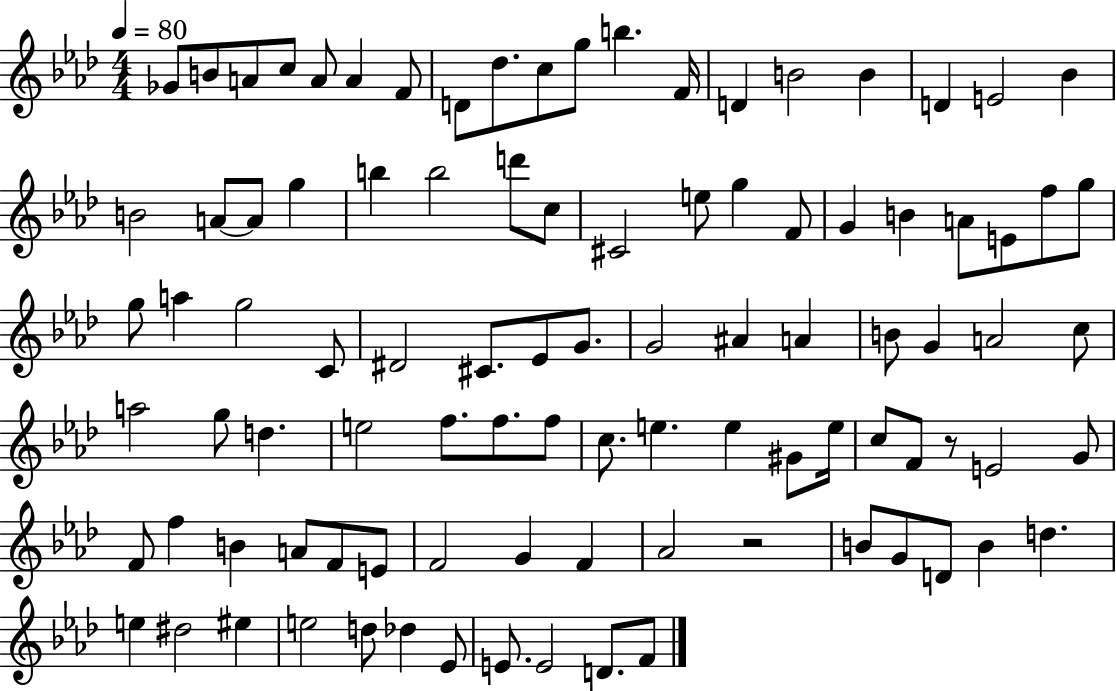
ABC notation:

X:1
T:
M:4/4
L:1/8
Q:1/4=80
K:Ab
_G =B =A c =A =A2 F | =D _d3/2 c g =b3 F/2 | =D2 =B4 =B2 | =D2 =E4 B2 |
=B4 =A- =A g2 | =b2 =b4 =d' c | ^C4 =e g2 F | G2 =B2 =A =E f g |
g =a2 g4 C | ^D4 ^C3/2 E G3/2 | G4 ^A2 =A2 | =B G2 =A4 c |
=a4 g =d3 | =e4 f3/2 f3/2 f | c3/2 =e3 =e2 ^G =e/2 | c F z =E4 G |
F f2 =B2 =A F =E | F4 G2 F2 | A4 z4 | =B G =D =B2 =d3 |
=e2 ^d4 ^e2 | =e4 =d _d2 _E | =E3/2 =E4 =D3/2 F |]